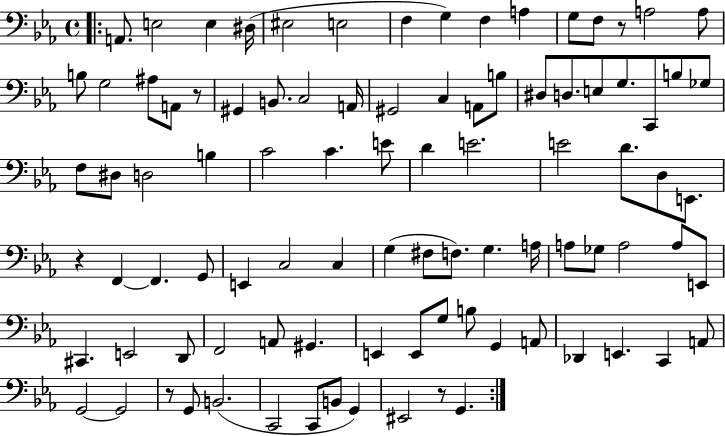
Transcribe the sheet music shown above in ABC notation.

X:1
T:
M:C
L:1/8
K:Eb clef=bass
|: =A,,3/2 =E,4 =E,2 (^D,/2 | ^E,4 =E,4 | F,2 G,2) F,2 =A,2 | G, F, z =A,4 =A, |
=B, G,4 ^A, =A,, z | ^G,,2 =B,,3/2 C,4 =A,,/2 | ^G,,4 C,2 =A,, =B, | ^D, =D,3/2 =E, G,3/2 C,, =B, _G, |
F, ^D, =D,4 =B,2 | C4 C3 =E | D2 =E6 | =E4 D3/2 D, =E,,3/2 |
z2 F,,2- F,,3 G,, | =E,,2 C,4 C,2 | (G,2 ^F, =F,3/2) G,3 =A,/2 | =A, _G, =A,4 =A, =E,, |
^C,,3 =E,,4 D,, | F,,4 =A,, ^G,,3 | =E,,2 =E,, G, =B, G,,2 =A,, | _D,,2 =E,,3 C,,2 =A,, |
G,,4- G,,4 | z G,, (=B,,6 | C,,4 C,, =B,, G,,2) | ^E,,4 z G,,3 :|